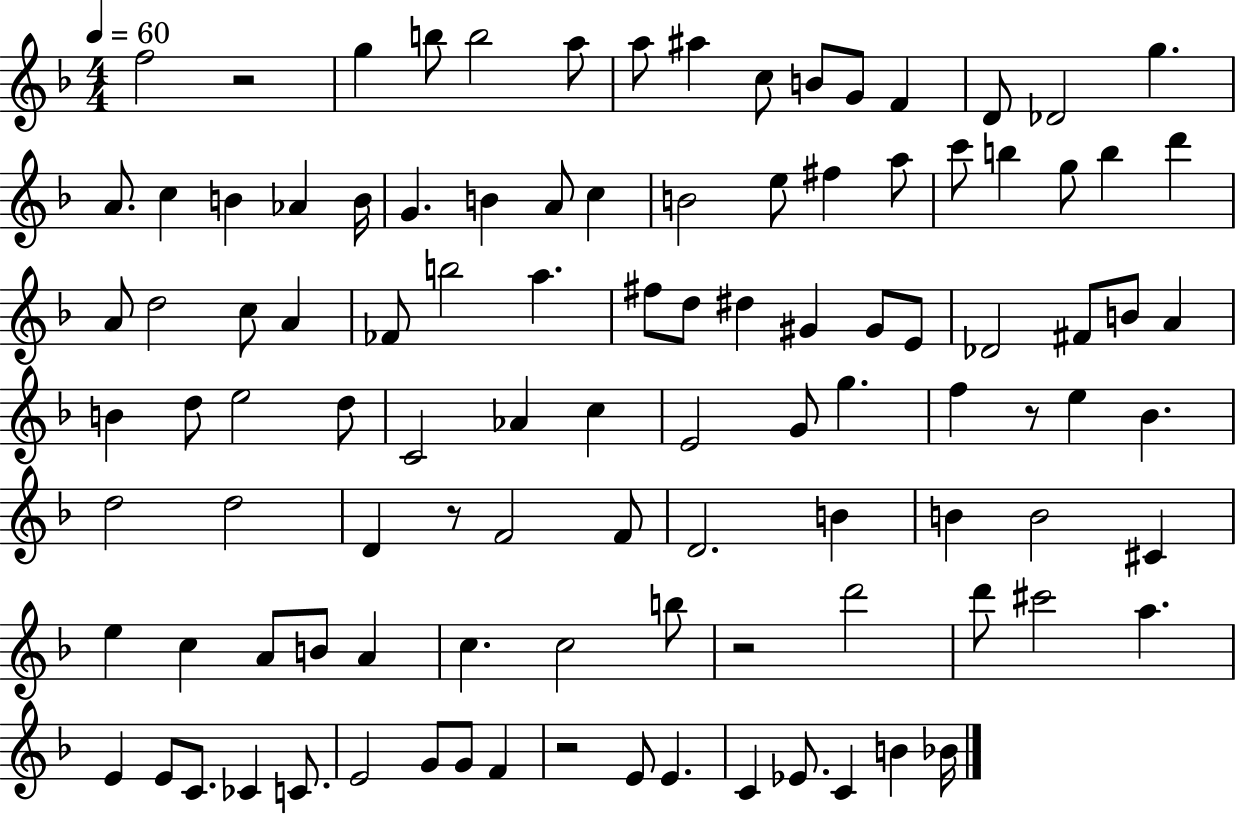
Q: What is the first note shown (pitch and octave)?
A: F5